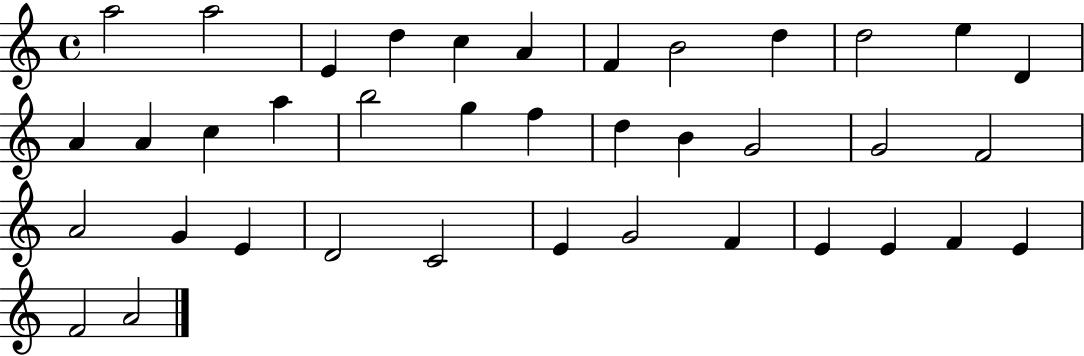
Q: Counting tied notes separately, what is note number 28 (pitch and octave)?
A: D4